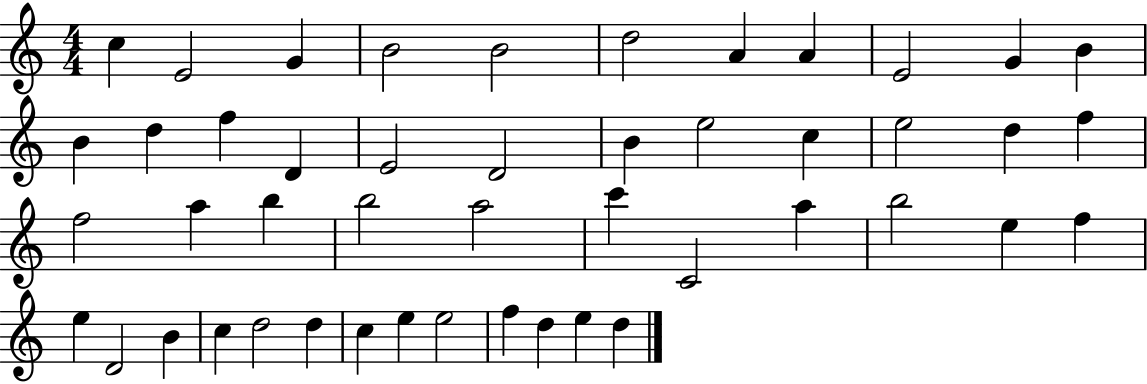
X:1
T:
M:4/4
L:1/8
K:C
c2 E4 G2 | B4 B4 | d4 A2 A2 | E4 G2 B2 |
B2 d2 f2 D2 | E4 D4 | B2 e4 c2 | e4 d2 f2 |
f4 a2 b2 | b4 a4 | c'2 C4 a2 | b4 e2 f2 |
e2 D4 B2 | c2 d4 d2 | c2 e2 e4 | f2 d2 e2 d2 |]